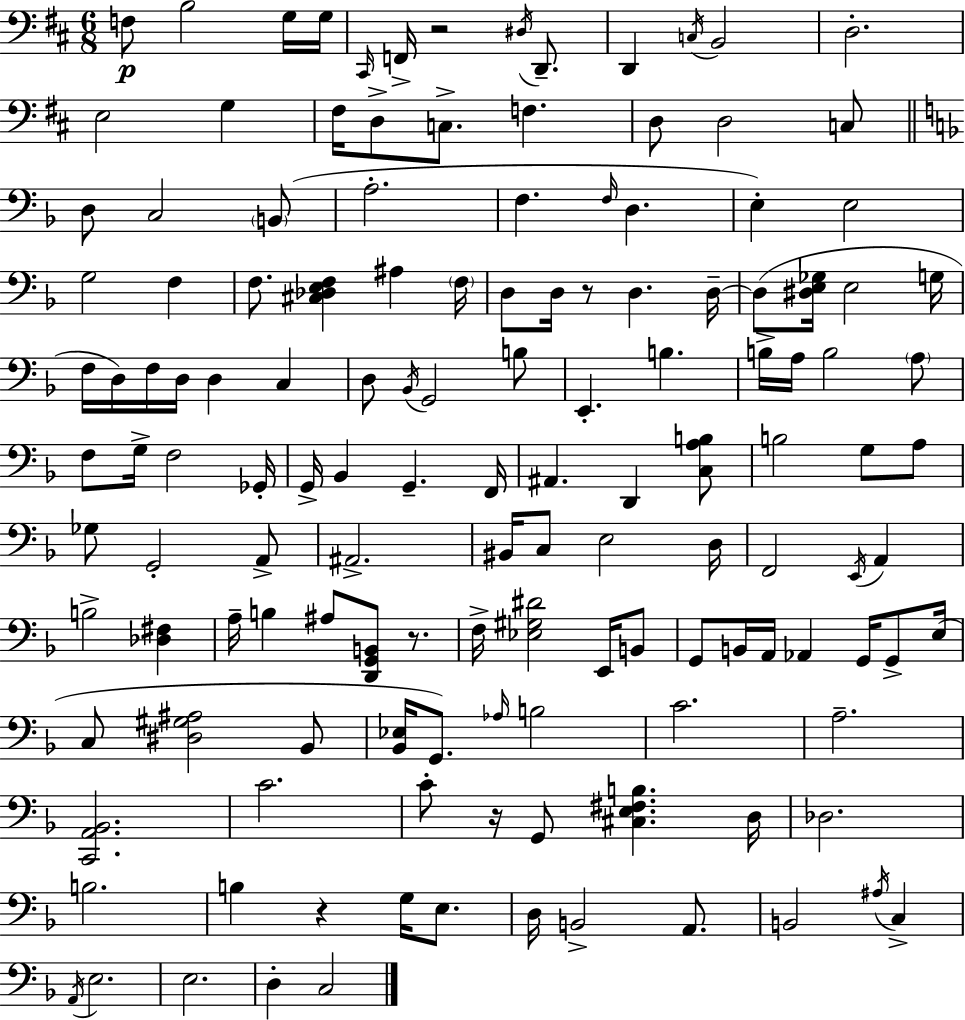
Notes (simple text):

F3/e B3/h G3/s G3/s {C#2/s} F2/s R/h {D#3/s} D2/e. D2/q {C3/s} B2/h D3/h. E3/h G3/q F#3/s D3/e C3/e. F3/q. D3/e D3/h C3/e D3/e C3/h B2/e A3/h. F3/q. {F3/s} D3/q. E3/q E3/h G3/h F3/q F3/e. [C#3,Db3,E3,F3]/q A#3/q F3/s D3/e D3/s R/e D3/q. D3/s D3/e [D#3,E3,Gb3]/s E3/h G3/s F3/s D3/s F3/s D3/s D3/q C3/q D3/e {Bb2/s} G2/h B3/e E2/q. B3/q. B3/s A3/s B3/h A3/e F3/e G3/s F3/h Gb2/s G2/s Bb2/q G2/q. F2/s A#2/q. D2/q [C3,A3,B3]/e B3/h G3/e A3/e Gb3/e G2/h A2/e A#2/h. B#2/s C3/e E3/h D3/s F2/h {E2/s} A2/q B3/h [Db3,F#3]/q A3/s B3/q A#3/e [D2,G2,B2]/e R/e. F3/s [Eb3,G#3,D#4]/h E2/s B2/e G2/e B2/s A2/s Ab2/q G2/s G2/e E3/s C3/e [D#3,G#3,A#3]/h Bb2/e [Bb2,Eb3]/s G2/e. {Ab3/s} B3/h C4/h. A3/h. [C2,A2,Bb2]/h. C4/h. C4/e R/s G2/e [C#3,E3,F#3,B3]/q. D3/s Db3/h. B3/h. B3/q R/q G3/s E3/e. D3/s B2/h A2/e. B2/h {A#3/s} C3/q {A2/s} E3/h. E3/h. D3/q C3/h